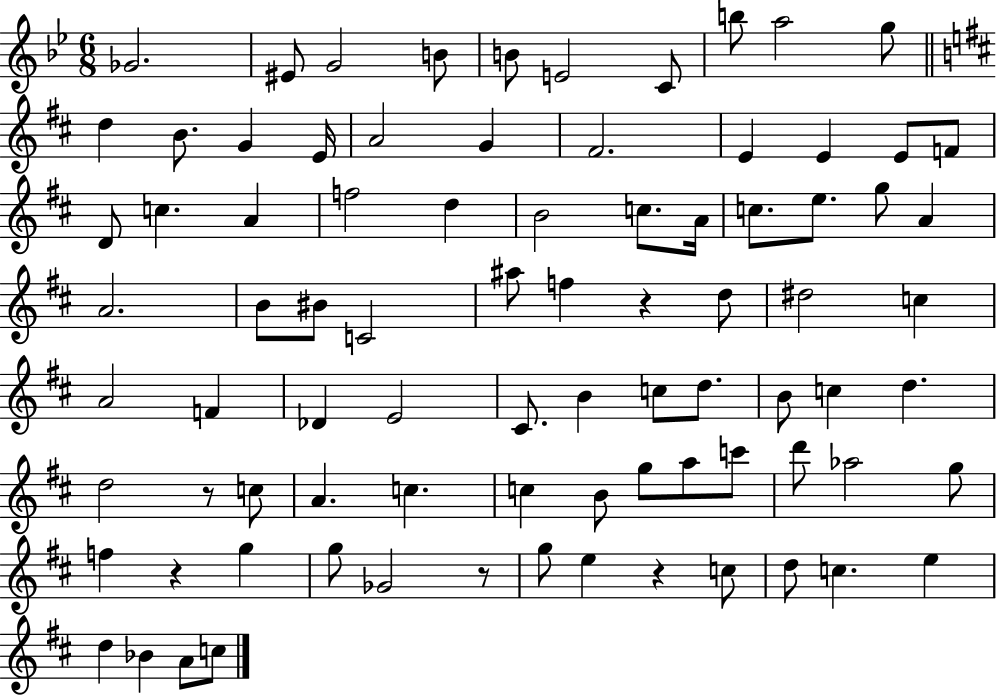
{
  \clef treble
  \numericTimeSignature
  \time 6/8
  \key bes \major
  ges'2. | eis'8 g'2 b'8 | b'8 e'2 c'8 | b''8 a''2 g''8 | \break \bar "||" \break \key d \major d''4 b'8. g'4 e'16 | a'2 g'4 | fis'2. | e'4 e'4 e'8 f'8 | \break d'8 c''4. a'4 | f''2 d''4 | b'2 c''8. a'16 | c''8. e''8. g''8 a'4 | \break a'2. | b'8 bis'8 c'2 | ais''8 f''4 r4 d''8 | dis''2 c''4 | \break a'2 f'4 | des'4 e'2 | cis'8. b'4 c''8 d''8. | b'8 c''4 d''4. | \break d''2 r8 c''8 | a'4. c''4. | c''4 b'8 g''8 a''8 c'''8 | d'''8 aes''2 g''8 | \break f''4 r4 g''4 | g''8 ges'2 r8 | g''8 e''4 r4 c''8 | d''8 c''4. e''4 | \break d''4 bes'4 a'8 c''8 | \bar "|."
}